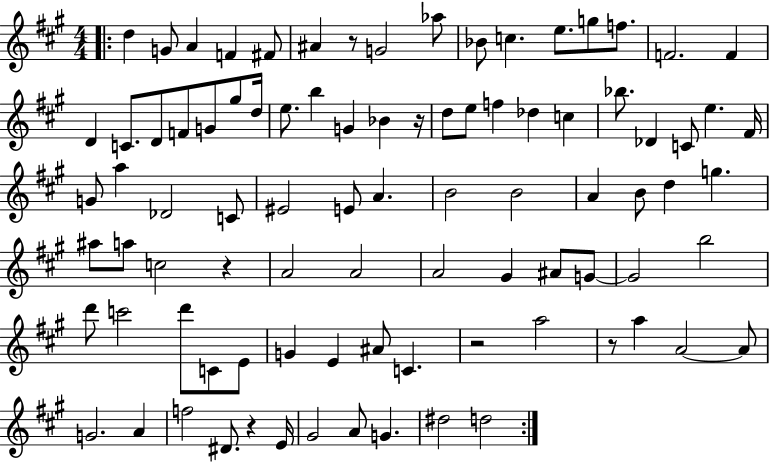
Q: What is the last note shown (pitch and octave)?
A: D5